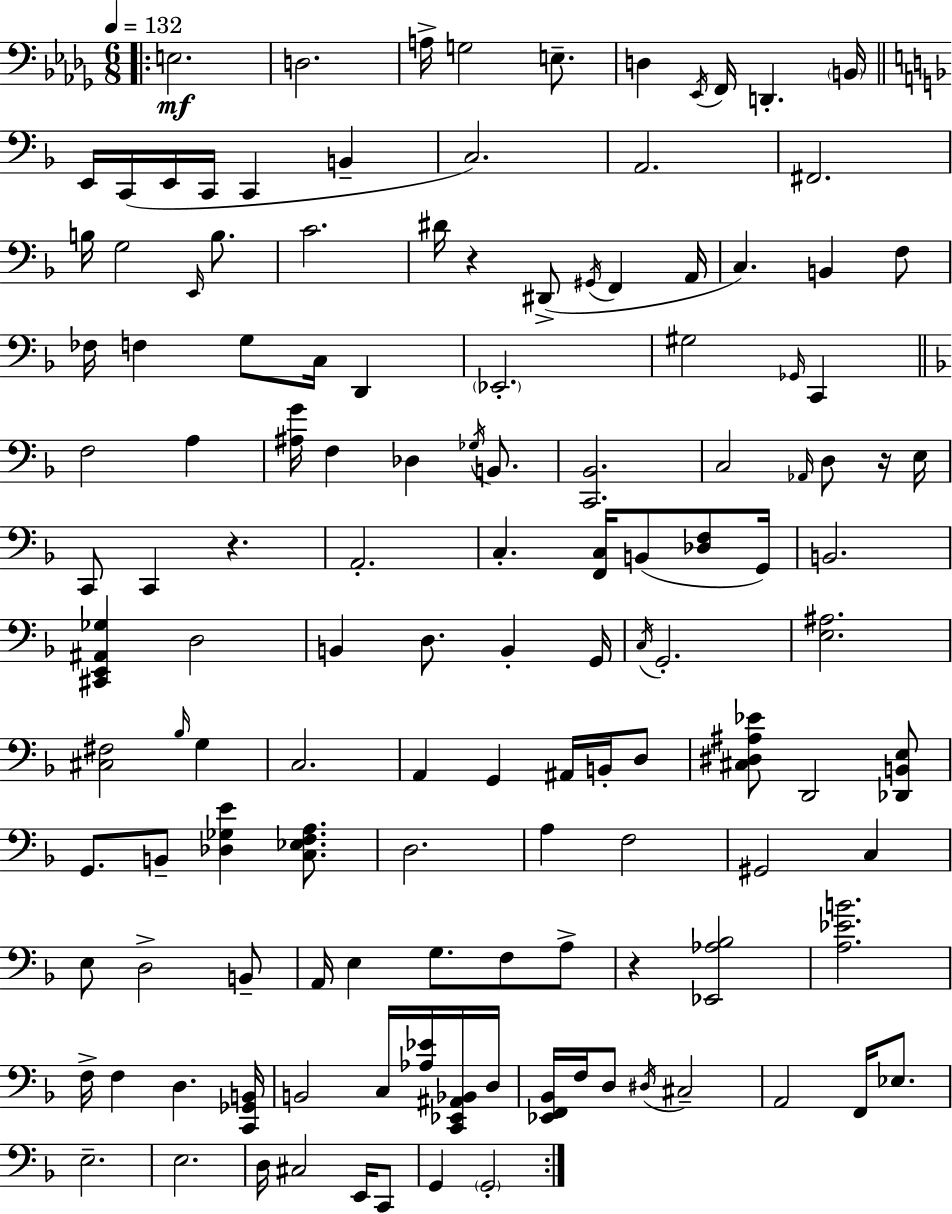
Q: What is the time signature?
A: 6/8